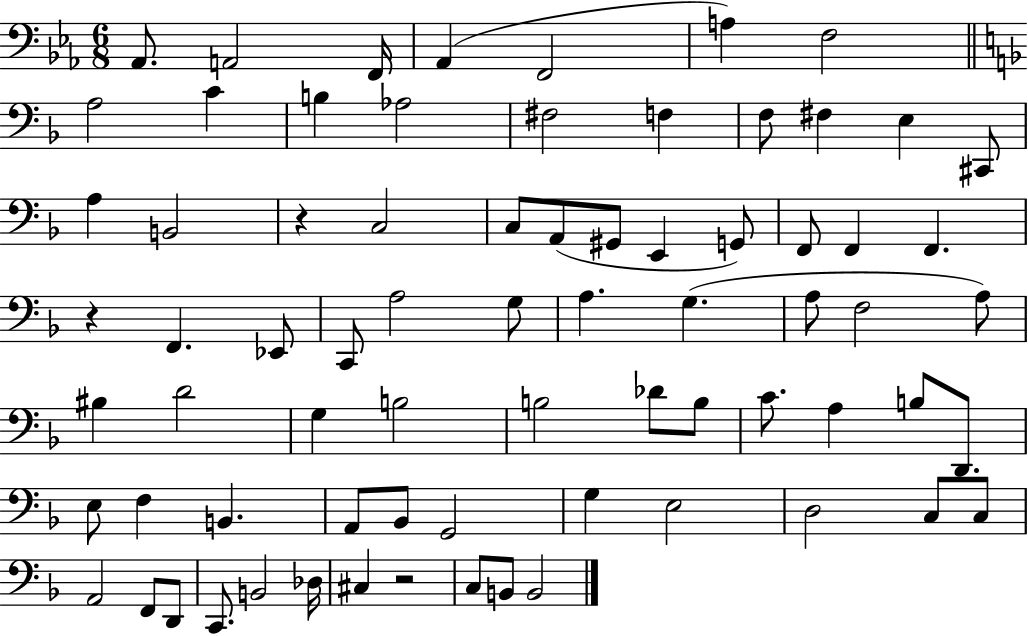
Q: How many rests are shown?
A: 3